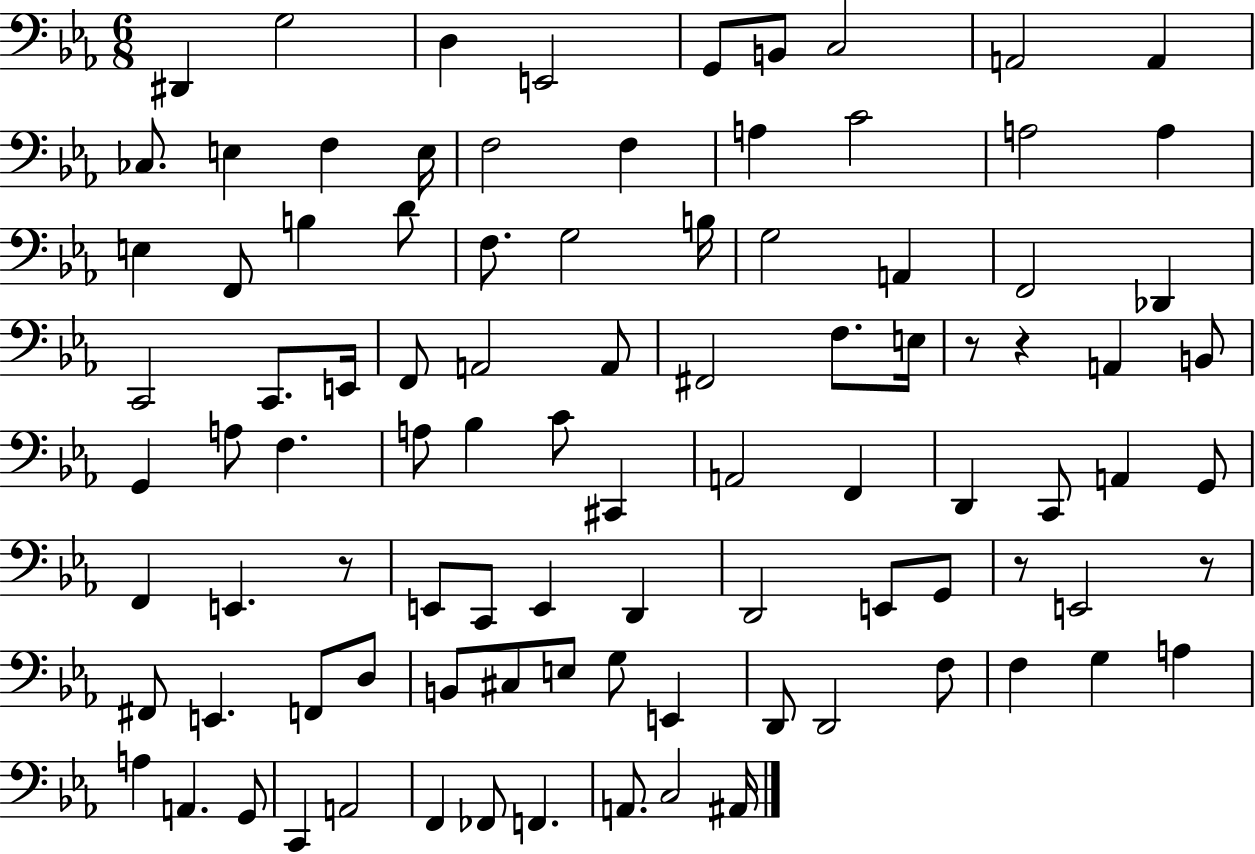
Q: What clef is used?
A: bass